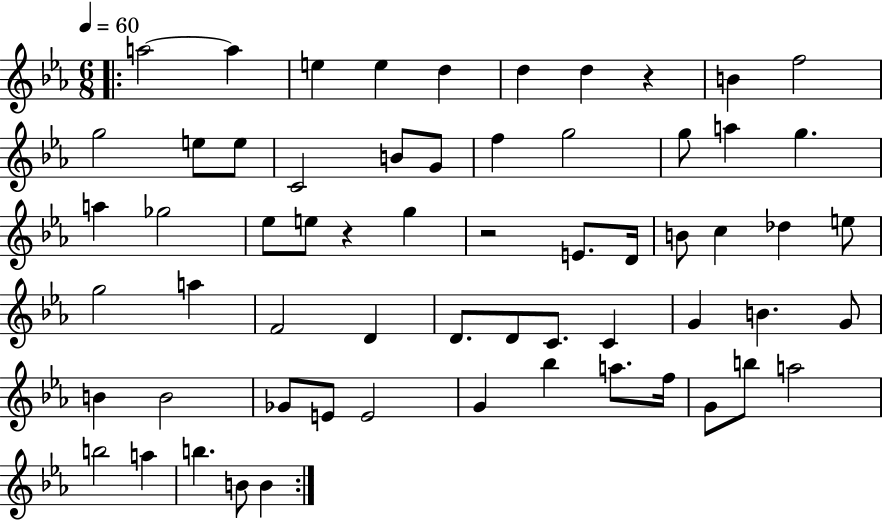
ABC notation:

X:1
T:
M:6/8
L:1/8
Q:1/4=60
K:Eb
|: =a4- =a2 | =e2 =e2 d2 | d2 d2 z2 | =B2 f4 |
g4 =e =e | C4 =B G | f2 g4 | g =a2 g3 |
=a2 _g4 | e =e z2 g2 | z4 =E3/2 D/2 | =B c2 _d2 =e |
g4 =a2 | F4 D2 | D3/2 D C3/2 C2 | G2 =B3 G |
=B2 =B4 | _G =E =E4 | G2 b2 =a3/2 f/2 | G =b =a4 |
=b4 =a2 | =b3 =B =B2 :|